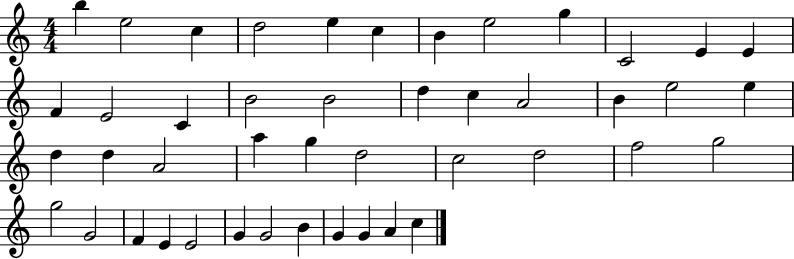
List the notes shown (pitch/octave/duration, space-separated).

B5/q E5/h C5/q D5/h E5/q C5/q B4/q E5/h G5/q C4/h E4/q E4/q F4/q E4/h C4/q B4/h B4/h D5/q C5/q A4/h B4/q E5/h E5/q D5/q D5/q A4/h A5/q G5/q D5/h C5/h D5/h F5/h G5/h G5/h G4/h F4/q E4/q E4/h G4/q G4/h B4/q G4/q G4/q A4/q C5/q